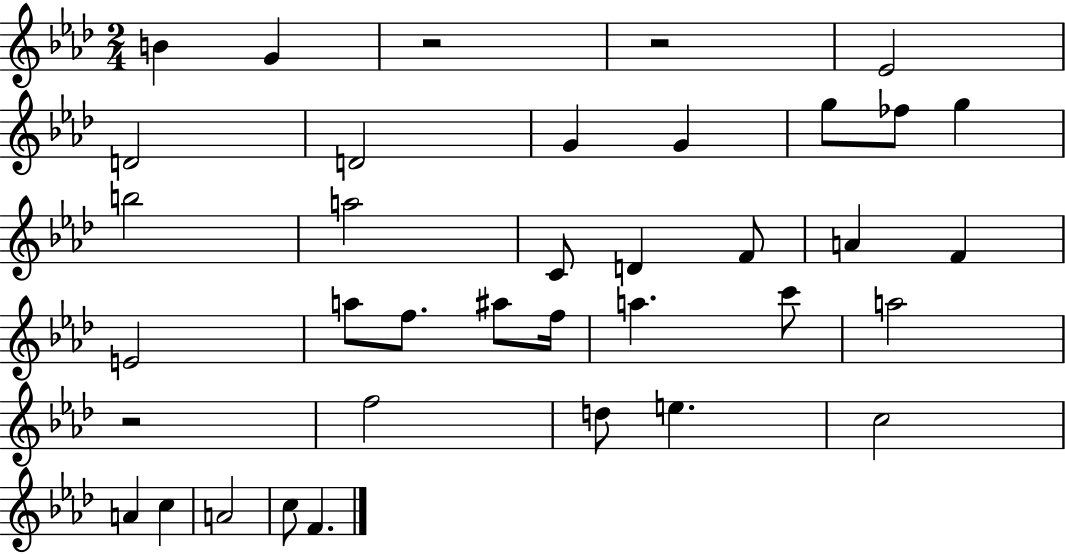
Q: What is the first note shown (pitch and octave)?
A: B4